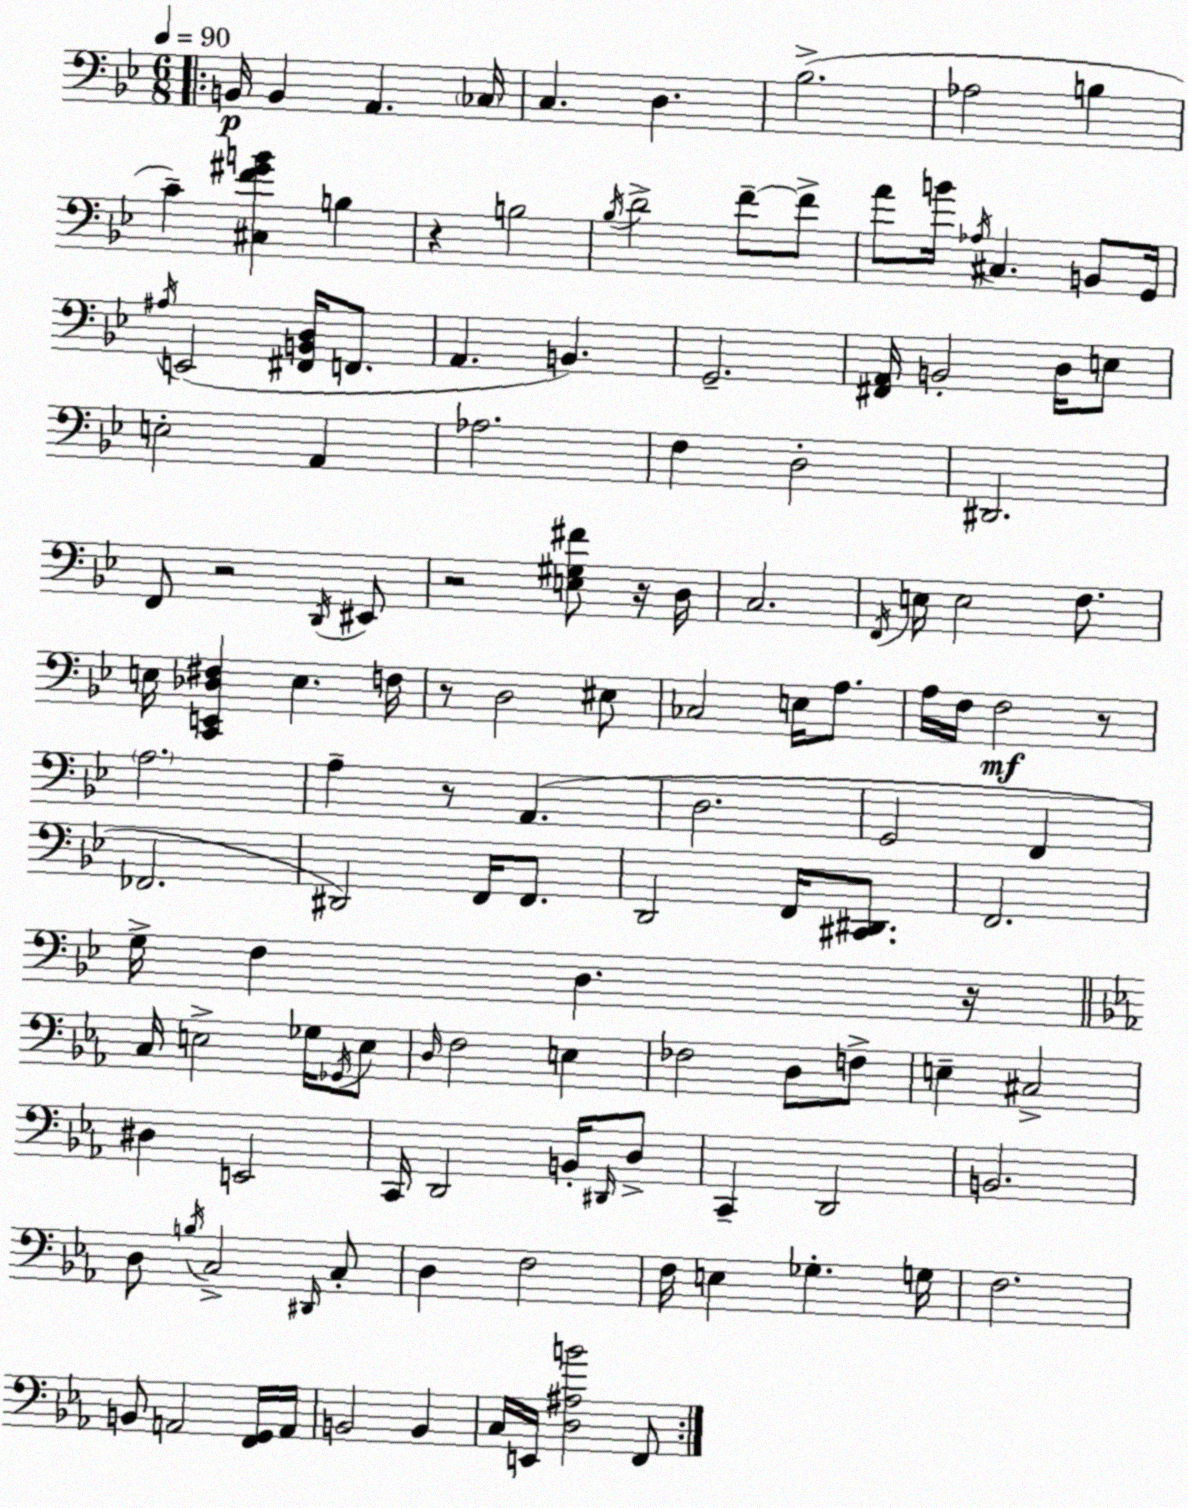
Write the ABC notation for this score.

X:1
T:
M:6/8
L:1/8
Q:1/4=90
K:Bb clef=bass
|: !p!=B,,/2 =B,,2 A,,3 _C,/2 | C,3 D,3 | (!accent!B,6 | _A,4 =B,2 |
!tenuto!C2) [^C,F^G=B]2 =B,2 | z2 =B,4 | {/B,/2} !accent!D4 !tenuto!F- !accent!F | A =B/2 {/_A,/2} ^C,3 =B,, G,,/2 |
{/^A,/2} (=E,,4 [^F,,=B,,D,]/2 =F,,3/2 | A,,3 =B,,3) | !tenuto!G,,6 | [^F,,A,,]/2 .=B,,4 D,/2 =E, |
.=E,4 A,,2 | _A,6 | F,2 .D,4 | ^D,,6 |
F,, z4 {/D,,/2} ^E,, | z4 [=E,^G,^F] z/2 D,/2 | C,6 | {/F,,/2} =E,/2 =E,4 F,3/2 |
=E,/2 [C,,=E,,_D,^F,]2 =E,3 =F,/2 | z D,4 ^E, | _C,4 =E,/2 A,3/2 | A,/2 F,/2 !mf!F,4 z |
A,6 | !tenuto!A,2 z (A,,3 | D,6 | G,,4 F,,2 |
_F,,6 | ^D,,4) F,,/2 F,,3/2 | D,,4 F,,/2 [^C,,^D,,]3/2 | F,,6 |
!accent!G,/2 F,2 D,3 z/2 ||
K:Eb clef=bass
C,/2 !accent!=E,4 _G,/2 {/_G,,/2} =E, | {D,/2} F,4 =E,2 | _F,4 D, !accent!=F, | !tenuto!=E,2 !accent!^C,4 |
^D,2 =E,,4 | C,,/2 D,,4 .=B,,/2 {^D,,/2} !accent!=D, | !tenuto!C,,2 D,,4 | =B,,6 |
D, {/=B,/2} !accent!C,4 {^D,,/2} .C, | D,2 F,4 | F,/2 =E,2 ._G,3 =G,/2 | F,6 |
=B,, =A,,4 [F,,G,,]/2 =A,,/2 | =B,,4 =B,,2 | C,/2 =E,,/2 [D,^A,=B]4 F,, :|